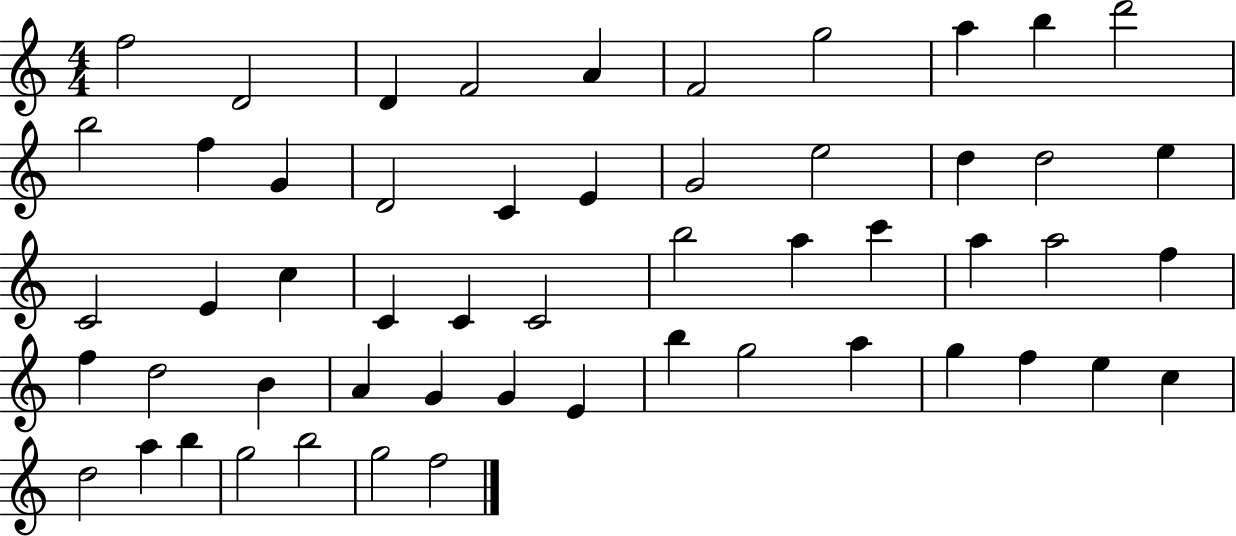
{
  \clef treble
  \numericTimeSignature
  \time 4/4
  \key c \major
  f''2 d'2 | d'4 f'2 a'4 | f'2 g''2 | a''4 b''4 d'''2 | \break b''2 f''4 g'4 | d'2 c'4 e'4 | g'2 e''2 | d''4 d''2 e''4 | \break c'2 e'4 c''4 | c'4 c'4 c'2 | b''2 a''4 c'''4 | a''4 a''2 f''4 | \break f''4 d''2 b'4 | a'4 g'4 g'4 e'4 | b''4 g''2 a''4 | g''4 f''4 e''4 c''4 | \break d''2 a''4 b''4 | g''2 b''2 | g''2 f''2 | \bar "|."
}